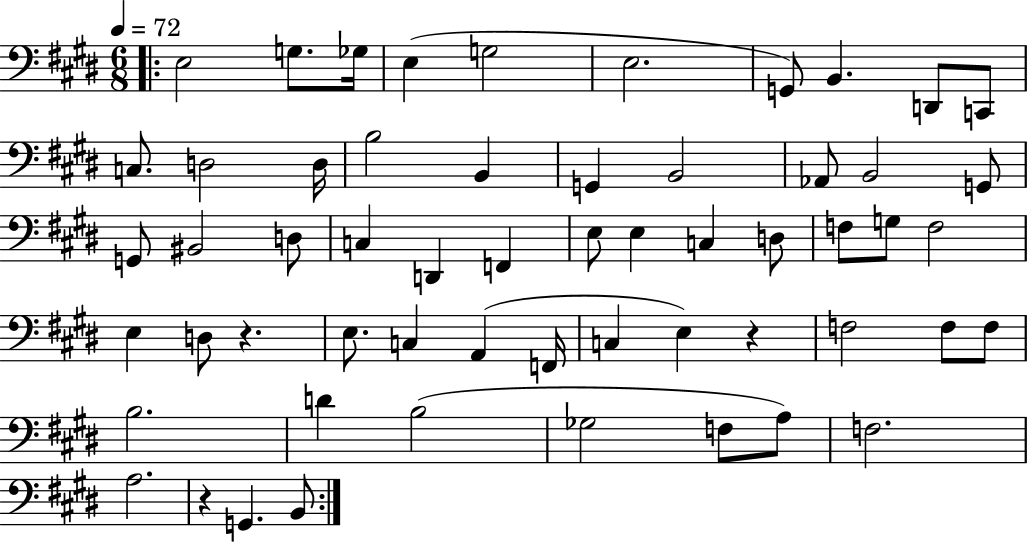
E3/h G3/e. Gb3/s E3/q G3/h E3/h. G2/e B2/q. D2/e C2/e C3/e. D3/h D3/s B3/h B2/q G2/q B2/h Ab2/e B2/h G2/e G2/e B#2/h D3/e C3/q D2/q F2/q E3/e E3/q C3/q D3/e F3/e G3/e F3/h E3/q D3/e R/q. E3/e. C3/q A2/q F2/s C3/q E3/q R/q F3/h F3/e F3/e B3/h. D4/q B3/h Gb3/h F3/e A3/e F3/h. A3/h. R/q G2/q. B2/e